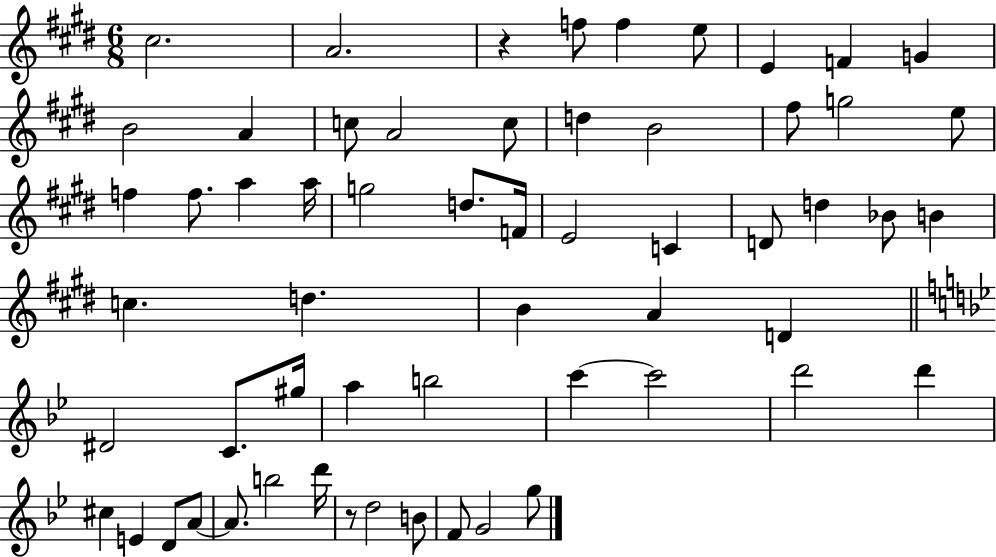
C#5/h. A4/h. R/q F5/e F5/q E5/e E4/q F4/q G4/q B4/h A4/q C5/e A4/h C5/e D5/q B4/h F#5/e G5/h E5/e F5/q F5/e. A5/q A5/s G5/h D5/e. F4/s E4/h C4/q D4/e D5/q Bb4/e B4/q C5/q. D5/q. B4/q A4/q D4/q D#4/h C4/e. G#5/s A5/q B5/h C6/q C6/h D6/h D6/q C#5/q E4/q D4/e A4/e A4/e. B5/h D6/s R/e D5/h B4/e F4/e G4/h G5/e